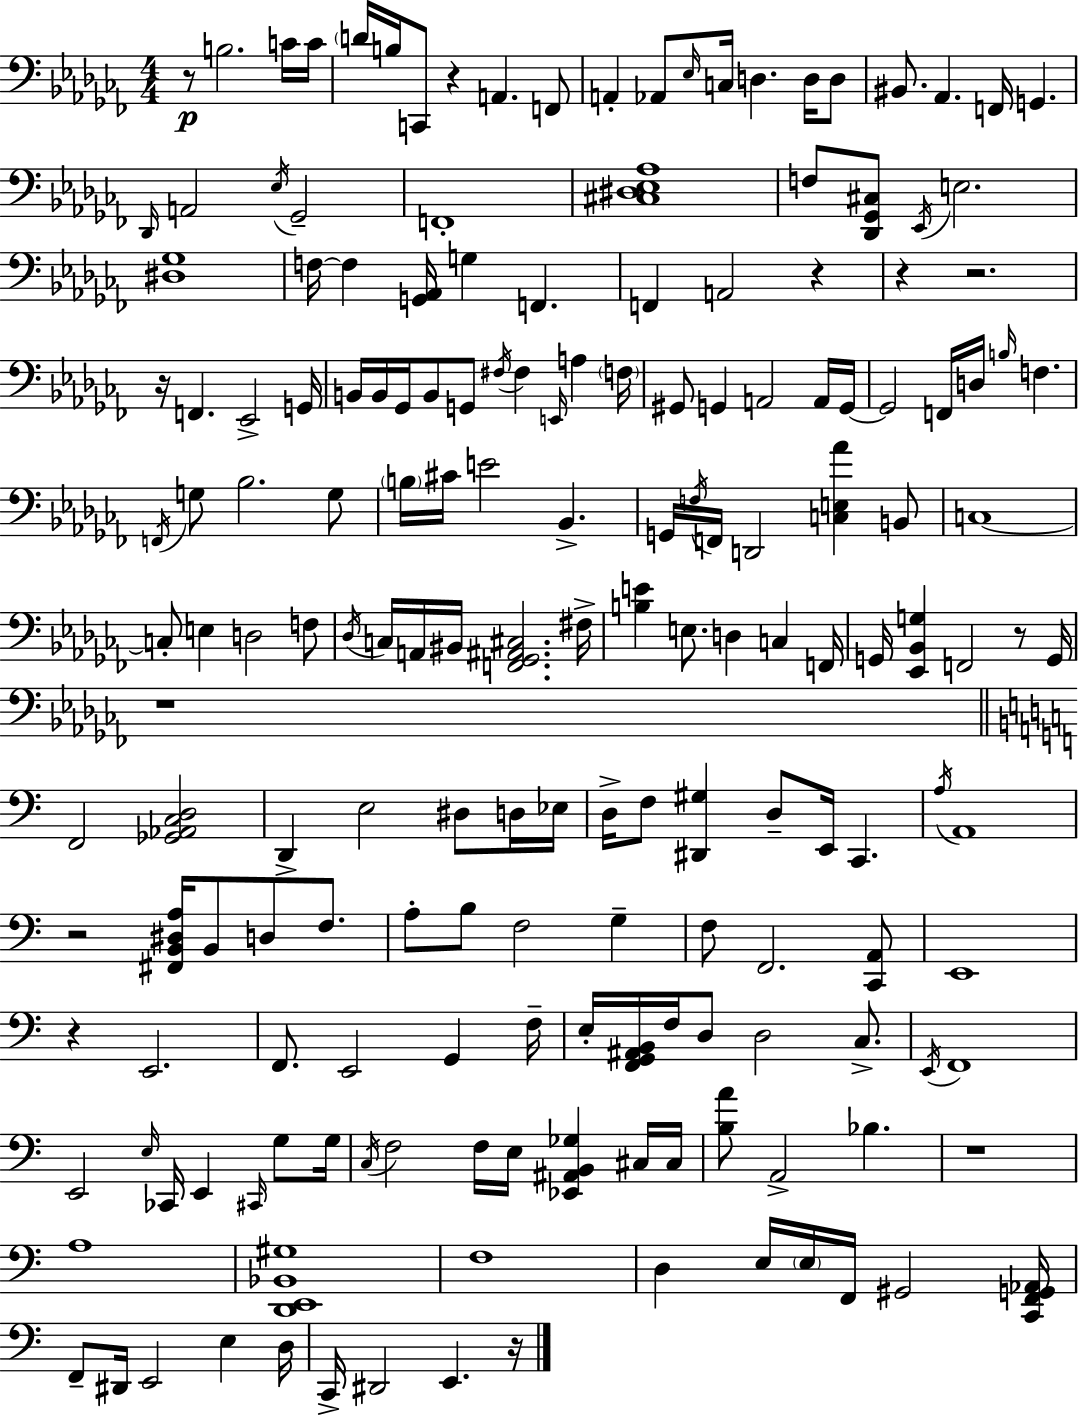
R/e B3/h. C4/s C4/s D4/s B3/s C2/e R/q A2/q. F2/e A2/q Ab2/e {Eb3/s} C3/s D3/q. D3/s D3/e B#2/e. Ab2/q. F2/s G2/q. {Db2/s} A2/h {Eb3/s} Gb2/h F2/w [C#3,D#3,Eb3,Ab3]/w F3/e [Db2,Gb2,C#3]/e {Eb2/s} E3/h. [D#3,Gb3]/w F3/s F3/q [G2,Ab2]/s G3/q F2/q. F2/q A2/h R/q R/q R/h. R/s F2/q. Eb2/h G2/s B2/s B2/s Gb2/s B2/e G2/e {F#3/s} F#3/q {E2/s} A3/q F3/s G#2/e G2/q A2/h A2/s G2/s G2/h F2/s D3/s {B3/s} F3/q. {F2/s} G3/e Bb3/h. G3/e B3/s C#4/s E4/h Bb2/q. G2/s {F3/s} F2/s D2/h [C3,E3,Ab4]/q B2/e C3/w C3/e E3/q D3/h F3/e {Db3/s} C3/s A2/s B#2/s [F2,Gb2,A#2,C#3]/h. F#3/s [B3,E4]/q E3/e. D3/q C3/q F2/s G2/s [Eb2,Bb2,G3]/q F2/h R/e G2/s R/w F2/h [Gb2,Ab2,C3,D3]/h D2/q E3/h D#3/e D3/s Eb3/s D3/s F3/e [D#2,G#3]/q D3/e E2/s C2/q. {A3/s} A2/w R/h [F#2,B2,D#3,A3]/s B2/e D3/e F3/e. A3/e B3/e F3/h G3/q F3/e F2/h. [C2,A2]/e E2/w R/q E2/h. F2/e. E2/h G2/q F3/s E3/s [F2,G2,A#2,B2]/s F3/s D3/e D3/h C3/e. {E2/s} F2/w E2/h {E3/s} Cb2/s E2/q {C#2/s} G3/e G3/s {C3/s} F3/h F3/s E3/s [Eb2,A#2,B2,Gb3]/q C#3/s C#3/s [B3,A4]/e A2/h Bb3/q. R/w A3/w [D2,E2,Bb2,G#3]/w F3/w D3/q E3/s E3/s F2/s G#2/h [C2,F2,G2,Ab2]/s F2/e D#2/s E2/h E3/q D3/s C2/s D#2/h E2/q. R/s